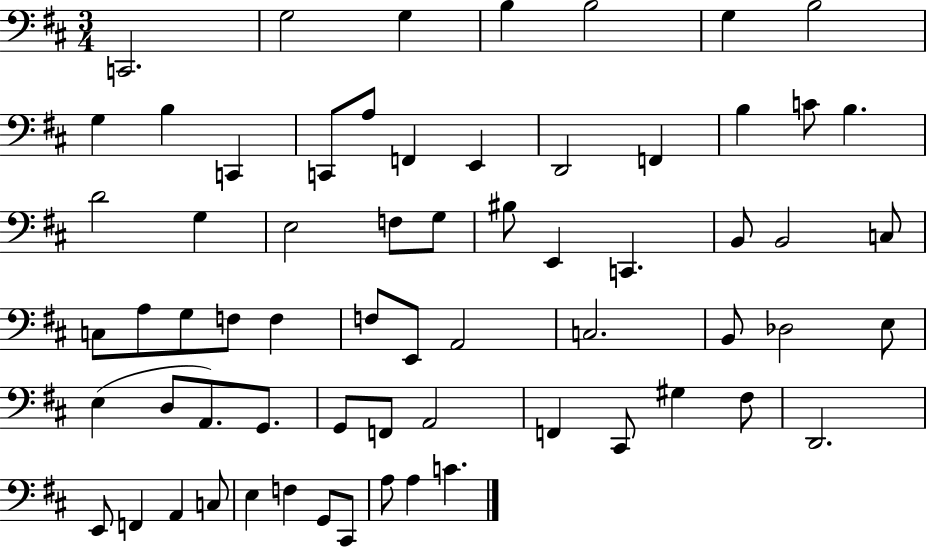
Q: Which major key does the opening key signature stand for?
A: D major